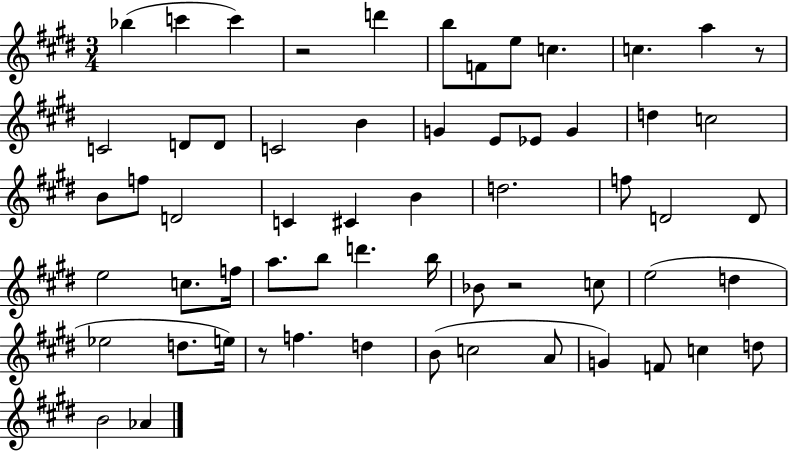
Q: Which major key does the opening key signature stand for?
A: E major